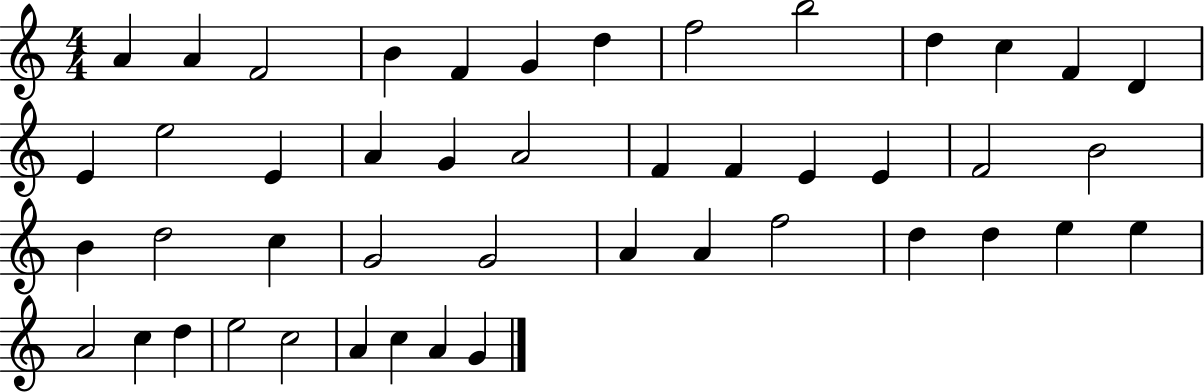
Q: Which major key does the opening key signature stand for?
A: C major